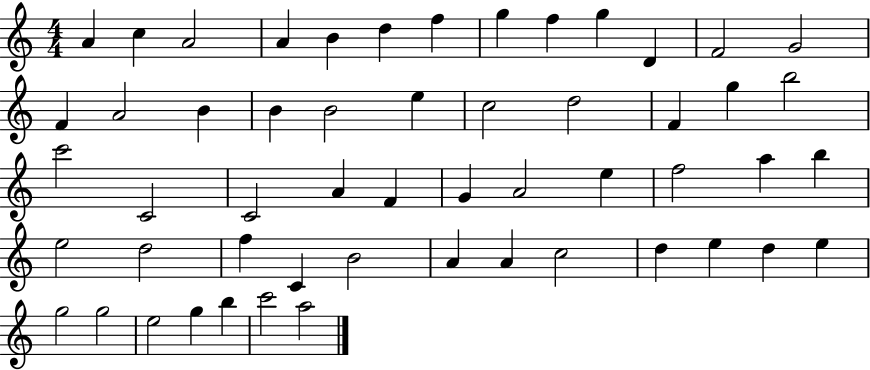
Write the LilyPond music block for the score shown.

{
  \clef treble
  \numericTimeSignature
  \time 4/4
  \key c \major
  a'4 c''4 a'2 | a'4 b'4 d''4 f''4 | g''4 f''4 g''4 d'4 | f'2 g'2 | \break f'4 a'2 b'4 | b'4 b'2 e''4 | c''2 d''2 | f'4 g''4 b''2 | \break c'''2 c'2 | c'2 a'4 f'4 | g'4 a'2 e''4 | f''2 a''4 b''4 | \break e''2 d''2 | f''4 c'4 b'2 | a'4 a'4 c''2 | d''4 e''4 d''4 e''4 | \break g''2 g''2 | e''2 g''4 b''4 | c'''2 a''2 | \bar "|."
}